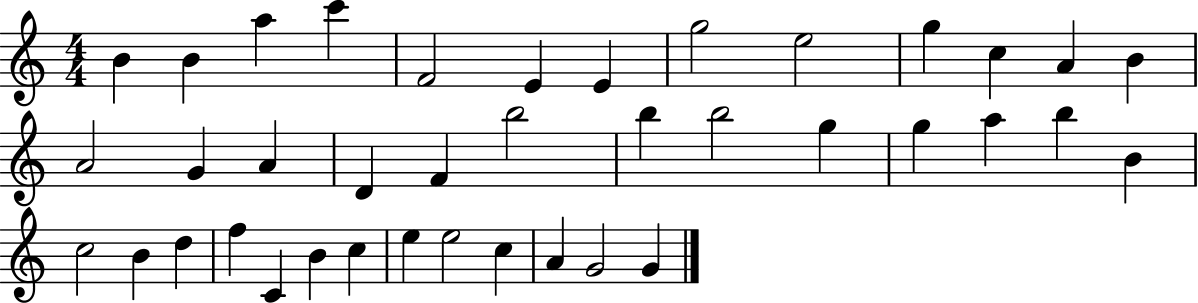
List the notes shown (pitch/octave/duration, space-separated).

B4/q B4/q A5/q C6/q F4/h E4/q E4/q G5/h E5/h G5/q C5/q A4/q B4/q A4/h G4/q A4/q D4/q F4/q B5/h B5/q B5/h G5/q G5/q A5/q B5/q B4/q C5/h B4/q D5/q F5/q C4/q B4/q C5/q E5/q E5/h C5/q A4/q G4/h G4/q